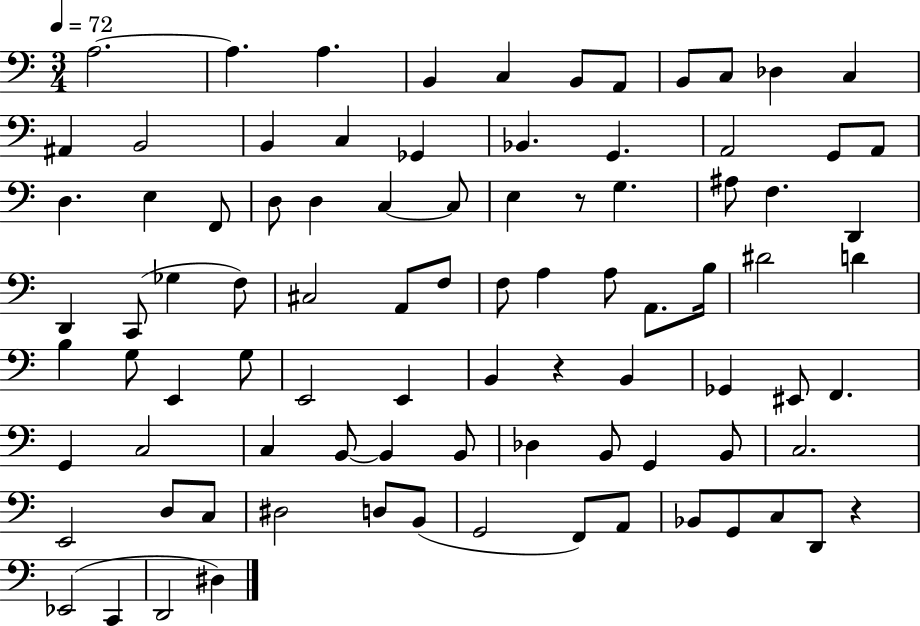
{
  \clef bass
  \numericTimeSignature
  \time 3/4
  \key c \major
  \tempo 4 = 72
  a2.~ | a4. a4. | b,4 c4 b,8 a,8 | b,8 c8 des4 c4 | \break ais,4 b,2 | b,4 c4 ges,4 | bes,4. g,4. | a,2 g,8 a,8 | \break d4. e4 f,8 | d8 d4 c4~ c8 | e4 r8 g4. | ais8 f4. d,4 | \break d,4 c,8( ges4 f8) | cis2 a,8 f8 | f8 a4 a8 a,8. b16 | dis'2 d'4 | \break b4 g8 e,4 g8 | e,2 e,4 | b,4 r4 b,4 | ges,4 eis,8 f,4. | \break g,4 c2 | c4 b,8~ b,4 b,8 | des4 b,8 g,4 b,8 | c2. | \break e,2 d8 c8 | dis2 d8 b,8( | g,2 f,8) a,8 | bes,8 g,8 c8 d,8 r4 | \break ees,2( c,4 | d,2 dis4) | \bar "|."
}